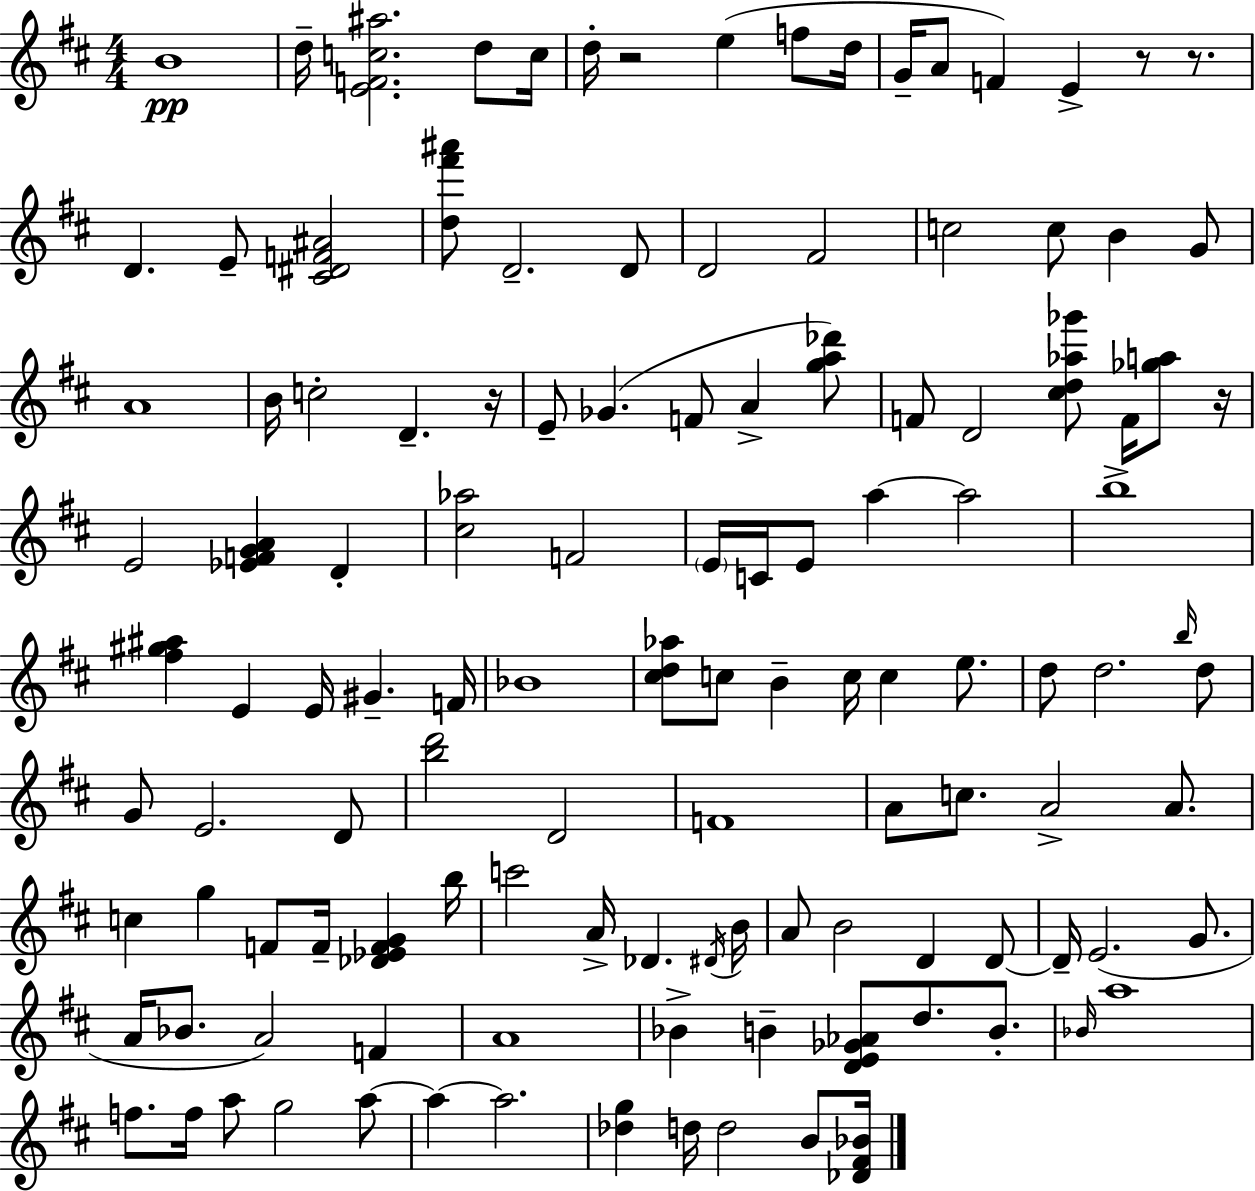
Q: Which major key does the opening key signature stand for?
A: D major